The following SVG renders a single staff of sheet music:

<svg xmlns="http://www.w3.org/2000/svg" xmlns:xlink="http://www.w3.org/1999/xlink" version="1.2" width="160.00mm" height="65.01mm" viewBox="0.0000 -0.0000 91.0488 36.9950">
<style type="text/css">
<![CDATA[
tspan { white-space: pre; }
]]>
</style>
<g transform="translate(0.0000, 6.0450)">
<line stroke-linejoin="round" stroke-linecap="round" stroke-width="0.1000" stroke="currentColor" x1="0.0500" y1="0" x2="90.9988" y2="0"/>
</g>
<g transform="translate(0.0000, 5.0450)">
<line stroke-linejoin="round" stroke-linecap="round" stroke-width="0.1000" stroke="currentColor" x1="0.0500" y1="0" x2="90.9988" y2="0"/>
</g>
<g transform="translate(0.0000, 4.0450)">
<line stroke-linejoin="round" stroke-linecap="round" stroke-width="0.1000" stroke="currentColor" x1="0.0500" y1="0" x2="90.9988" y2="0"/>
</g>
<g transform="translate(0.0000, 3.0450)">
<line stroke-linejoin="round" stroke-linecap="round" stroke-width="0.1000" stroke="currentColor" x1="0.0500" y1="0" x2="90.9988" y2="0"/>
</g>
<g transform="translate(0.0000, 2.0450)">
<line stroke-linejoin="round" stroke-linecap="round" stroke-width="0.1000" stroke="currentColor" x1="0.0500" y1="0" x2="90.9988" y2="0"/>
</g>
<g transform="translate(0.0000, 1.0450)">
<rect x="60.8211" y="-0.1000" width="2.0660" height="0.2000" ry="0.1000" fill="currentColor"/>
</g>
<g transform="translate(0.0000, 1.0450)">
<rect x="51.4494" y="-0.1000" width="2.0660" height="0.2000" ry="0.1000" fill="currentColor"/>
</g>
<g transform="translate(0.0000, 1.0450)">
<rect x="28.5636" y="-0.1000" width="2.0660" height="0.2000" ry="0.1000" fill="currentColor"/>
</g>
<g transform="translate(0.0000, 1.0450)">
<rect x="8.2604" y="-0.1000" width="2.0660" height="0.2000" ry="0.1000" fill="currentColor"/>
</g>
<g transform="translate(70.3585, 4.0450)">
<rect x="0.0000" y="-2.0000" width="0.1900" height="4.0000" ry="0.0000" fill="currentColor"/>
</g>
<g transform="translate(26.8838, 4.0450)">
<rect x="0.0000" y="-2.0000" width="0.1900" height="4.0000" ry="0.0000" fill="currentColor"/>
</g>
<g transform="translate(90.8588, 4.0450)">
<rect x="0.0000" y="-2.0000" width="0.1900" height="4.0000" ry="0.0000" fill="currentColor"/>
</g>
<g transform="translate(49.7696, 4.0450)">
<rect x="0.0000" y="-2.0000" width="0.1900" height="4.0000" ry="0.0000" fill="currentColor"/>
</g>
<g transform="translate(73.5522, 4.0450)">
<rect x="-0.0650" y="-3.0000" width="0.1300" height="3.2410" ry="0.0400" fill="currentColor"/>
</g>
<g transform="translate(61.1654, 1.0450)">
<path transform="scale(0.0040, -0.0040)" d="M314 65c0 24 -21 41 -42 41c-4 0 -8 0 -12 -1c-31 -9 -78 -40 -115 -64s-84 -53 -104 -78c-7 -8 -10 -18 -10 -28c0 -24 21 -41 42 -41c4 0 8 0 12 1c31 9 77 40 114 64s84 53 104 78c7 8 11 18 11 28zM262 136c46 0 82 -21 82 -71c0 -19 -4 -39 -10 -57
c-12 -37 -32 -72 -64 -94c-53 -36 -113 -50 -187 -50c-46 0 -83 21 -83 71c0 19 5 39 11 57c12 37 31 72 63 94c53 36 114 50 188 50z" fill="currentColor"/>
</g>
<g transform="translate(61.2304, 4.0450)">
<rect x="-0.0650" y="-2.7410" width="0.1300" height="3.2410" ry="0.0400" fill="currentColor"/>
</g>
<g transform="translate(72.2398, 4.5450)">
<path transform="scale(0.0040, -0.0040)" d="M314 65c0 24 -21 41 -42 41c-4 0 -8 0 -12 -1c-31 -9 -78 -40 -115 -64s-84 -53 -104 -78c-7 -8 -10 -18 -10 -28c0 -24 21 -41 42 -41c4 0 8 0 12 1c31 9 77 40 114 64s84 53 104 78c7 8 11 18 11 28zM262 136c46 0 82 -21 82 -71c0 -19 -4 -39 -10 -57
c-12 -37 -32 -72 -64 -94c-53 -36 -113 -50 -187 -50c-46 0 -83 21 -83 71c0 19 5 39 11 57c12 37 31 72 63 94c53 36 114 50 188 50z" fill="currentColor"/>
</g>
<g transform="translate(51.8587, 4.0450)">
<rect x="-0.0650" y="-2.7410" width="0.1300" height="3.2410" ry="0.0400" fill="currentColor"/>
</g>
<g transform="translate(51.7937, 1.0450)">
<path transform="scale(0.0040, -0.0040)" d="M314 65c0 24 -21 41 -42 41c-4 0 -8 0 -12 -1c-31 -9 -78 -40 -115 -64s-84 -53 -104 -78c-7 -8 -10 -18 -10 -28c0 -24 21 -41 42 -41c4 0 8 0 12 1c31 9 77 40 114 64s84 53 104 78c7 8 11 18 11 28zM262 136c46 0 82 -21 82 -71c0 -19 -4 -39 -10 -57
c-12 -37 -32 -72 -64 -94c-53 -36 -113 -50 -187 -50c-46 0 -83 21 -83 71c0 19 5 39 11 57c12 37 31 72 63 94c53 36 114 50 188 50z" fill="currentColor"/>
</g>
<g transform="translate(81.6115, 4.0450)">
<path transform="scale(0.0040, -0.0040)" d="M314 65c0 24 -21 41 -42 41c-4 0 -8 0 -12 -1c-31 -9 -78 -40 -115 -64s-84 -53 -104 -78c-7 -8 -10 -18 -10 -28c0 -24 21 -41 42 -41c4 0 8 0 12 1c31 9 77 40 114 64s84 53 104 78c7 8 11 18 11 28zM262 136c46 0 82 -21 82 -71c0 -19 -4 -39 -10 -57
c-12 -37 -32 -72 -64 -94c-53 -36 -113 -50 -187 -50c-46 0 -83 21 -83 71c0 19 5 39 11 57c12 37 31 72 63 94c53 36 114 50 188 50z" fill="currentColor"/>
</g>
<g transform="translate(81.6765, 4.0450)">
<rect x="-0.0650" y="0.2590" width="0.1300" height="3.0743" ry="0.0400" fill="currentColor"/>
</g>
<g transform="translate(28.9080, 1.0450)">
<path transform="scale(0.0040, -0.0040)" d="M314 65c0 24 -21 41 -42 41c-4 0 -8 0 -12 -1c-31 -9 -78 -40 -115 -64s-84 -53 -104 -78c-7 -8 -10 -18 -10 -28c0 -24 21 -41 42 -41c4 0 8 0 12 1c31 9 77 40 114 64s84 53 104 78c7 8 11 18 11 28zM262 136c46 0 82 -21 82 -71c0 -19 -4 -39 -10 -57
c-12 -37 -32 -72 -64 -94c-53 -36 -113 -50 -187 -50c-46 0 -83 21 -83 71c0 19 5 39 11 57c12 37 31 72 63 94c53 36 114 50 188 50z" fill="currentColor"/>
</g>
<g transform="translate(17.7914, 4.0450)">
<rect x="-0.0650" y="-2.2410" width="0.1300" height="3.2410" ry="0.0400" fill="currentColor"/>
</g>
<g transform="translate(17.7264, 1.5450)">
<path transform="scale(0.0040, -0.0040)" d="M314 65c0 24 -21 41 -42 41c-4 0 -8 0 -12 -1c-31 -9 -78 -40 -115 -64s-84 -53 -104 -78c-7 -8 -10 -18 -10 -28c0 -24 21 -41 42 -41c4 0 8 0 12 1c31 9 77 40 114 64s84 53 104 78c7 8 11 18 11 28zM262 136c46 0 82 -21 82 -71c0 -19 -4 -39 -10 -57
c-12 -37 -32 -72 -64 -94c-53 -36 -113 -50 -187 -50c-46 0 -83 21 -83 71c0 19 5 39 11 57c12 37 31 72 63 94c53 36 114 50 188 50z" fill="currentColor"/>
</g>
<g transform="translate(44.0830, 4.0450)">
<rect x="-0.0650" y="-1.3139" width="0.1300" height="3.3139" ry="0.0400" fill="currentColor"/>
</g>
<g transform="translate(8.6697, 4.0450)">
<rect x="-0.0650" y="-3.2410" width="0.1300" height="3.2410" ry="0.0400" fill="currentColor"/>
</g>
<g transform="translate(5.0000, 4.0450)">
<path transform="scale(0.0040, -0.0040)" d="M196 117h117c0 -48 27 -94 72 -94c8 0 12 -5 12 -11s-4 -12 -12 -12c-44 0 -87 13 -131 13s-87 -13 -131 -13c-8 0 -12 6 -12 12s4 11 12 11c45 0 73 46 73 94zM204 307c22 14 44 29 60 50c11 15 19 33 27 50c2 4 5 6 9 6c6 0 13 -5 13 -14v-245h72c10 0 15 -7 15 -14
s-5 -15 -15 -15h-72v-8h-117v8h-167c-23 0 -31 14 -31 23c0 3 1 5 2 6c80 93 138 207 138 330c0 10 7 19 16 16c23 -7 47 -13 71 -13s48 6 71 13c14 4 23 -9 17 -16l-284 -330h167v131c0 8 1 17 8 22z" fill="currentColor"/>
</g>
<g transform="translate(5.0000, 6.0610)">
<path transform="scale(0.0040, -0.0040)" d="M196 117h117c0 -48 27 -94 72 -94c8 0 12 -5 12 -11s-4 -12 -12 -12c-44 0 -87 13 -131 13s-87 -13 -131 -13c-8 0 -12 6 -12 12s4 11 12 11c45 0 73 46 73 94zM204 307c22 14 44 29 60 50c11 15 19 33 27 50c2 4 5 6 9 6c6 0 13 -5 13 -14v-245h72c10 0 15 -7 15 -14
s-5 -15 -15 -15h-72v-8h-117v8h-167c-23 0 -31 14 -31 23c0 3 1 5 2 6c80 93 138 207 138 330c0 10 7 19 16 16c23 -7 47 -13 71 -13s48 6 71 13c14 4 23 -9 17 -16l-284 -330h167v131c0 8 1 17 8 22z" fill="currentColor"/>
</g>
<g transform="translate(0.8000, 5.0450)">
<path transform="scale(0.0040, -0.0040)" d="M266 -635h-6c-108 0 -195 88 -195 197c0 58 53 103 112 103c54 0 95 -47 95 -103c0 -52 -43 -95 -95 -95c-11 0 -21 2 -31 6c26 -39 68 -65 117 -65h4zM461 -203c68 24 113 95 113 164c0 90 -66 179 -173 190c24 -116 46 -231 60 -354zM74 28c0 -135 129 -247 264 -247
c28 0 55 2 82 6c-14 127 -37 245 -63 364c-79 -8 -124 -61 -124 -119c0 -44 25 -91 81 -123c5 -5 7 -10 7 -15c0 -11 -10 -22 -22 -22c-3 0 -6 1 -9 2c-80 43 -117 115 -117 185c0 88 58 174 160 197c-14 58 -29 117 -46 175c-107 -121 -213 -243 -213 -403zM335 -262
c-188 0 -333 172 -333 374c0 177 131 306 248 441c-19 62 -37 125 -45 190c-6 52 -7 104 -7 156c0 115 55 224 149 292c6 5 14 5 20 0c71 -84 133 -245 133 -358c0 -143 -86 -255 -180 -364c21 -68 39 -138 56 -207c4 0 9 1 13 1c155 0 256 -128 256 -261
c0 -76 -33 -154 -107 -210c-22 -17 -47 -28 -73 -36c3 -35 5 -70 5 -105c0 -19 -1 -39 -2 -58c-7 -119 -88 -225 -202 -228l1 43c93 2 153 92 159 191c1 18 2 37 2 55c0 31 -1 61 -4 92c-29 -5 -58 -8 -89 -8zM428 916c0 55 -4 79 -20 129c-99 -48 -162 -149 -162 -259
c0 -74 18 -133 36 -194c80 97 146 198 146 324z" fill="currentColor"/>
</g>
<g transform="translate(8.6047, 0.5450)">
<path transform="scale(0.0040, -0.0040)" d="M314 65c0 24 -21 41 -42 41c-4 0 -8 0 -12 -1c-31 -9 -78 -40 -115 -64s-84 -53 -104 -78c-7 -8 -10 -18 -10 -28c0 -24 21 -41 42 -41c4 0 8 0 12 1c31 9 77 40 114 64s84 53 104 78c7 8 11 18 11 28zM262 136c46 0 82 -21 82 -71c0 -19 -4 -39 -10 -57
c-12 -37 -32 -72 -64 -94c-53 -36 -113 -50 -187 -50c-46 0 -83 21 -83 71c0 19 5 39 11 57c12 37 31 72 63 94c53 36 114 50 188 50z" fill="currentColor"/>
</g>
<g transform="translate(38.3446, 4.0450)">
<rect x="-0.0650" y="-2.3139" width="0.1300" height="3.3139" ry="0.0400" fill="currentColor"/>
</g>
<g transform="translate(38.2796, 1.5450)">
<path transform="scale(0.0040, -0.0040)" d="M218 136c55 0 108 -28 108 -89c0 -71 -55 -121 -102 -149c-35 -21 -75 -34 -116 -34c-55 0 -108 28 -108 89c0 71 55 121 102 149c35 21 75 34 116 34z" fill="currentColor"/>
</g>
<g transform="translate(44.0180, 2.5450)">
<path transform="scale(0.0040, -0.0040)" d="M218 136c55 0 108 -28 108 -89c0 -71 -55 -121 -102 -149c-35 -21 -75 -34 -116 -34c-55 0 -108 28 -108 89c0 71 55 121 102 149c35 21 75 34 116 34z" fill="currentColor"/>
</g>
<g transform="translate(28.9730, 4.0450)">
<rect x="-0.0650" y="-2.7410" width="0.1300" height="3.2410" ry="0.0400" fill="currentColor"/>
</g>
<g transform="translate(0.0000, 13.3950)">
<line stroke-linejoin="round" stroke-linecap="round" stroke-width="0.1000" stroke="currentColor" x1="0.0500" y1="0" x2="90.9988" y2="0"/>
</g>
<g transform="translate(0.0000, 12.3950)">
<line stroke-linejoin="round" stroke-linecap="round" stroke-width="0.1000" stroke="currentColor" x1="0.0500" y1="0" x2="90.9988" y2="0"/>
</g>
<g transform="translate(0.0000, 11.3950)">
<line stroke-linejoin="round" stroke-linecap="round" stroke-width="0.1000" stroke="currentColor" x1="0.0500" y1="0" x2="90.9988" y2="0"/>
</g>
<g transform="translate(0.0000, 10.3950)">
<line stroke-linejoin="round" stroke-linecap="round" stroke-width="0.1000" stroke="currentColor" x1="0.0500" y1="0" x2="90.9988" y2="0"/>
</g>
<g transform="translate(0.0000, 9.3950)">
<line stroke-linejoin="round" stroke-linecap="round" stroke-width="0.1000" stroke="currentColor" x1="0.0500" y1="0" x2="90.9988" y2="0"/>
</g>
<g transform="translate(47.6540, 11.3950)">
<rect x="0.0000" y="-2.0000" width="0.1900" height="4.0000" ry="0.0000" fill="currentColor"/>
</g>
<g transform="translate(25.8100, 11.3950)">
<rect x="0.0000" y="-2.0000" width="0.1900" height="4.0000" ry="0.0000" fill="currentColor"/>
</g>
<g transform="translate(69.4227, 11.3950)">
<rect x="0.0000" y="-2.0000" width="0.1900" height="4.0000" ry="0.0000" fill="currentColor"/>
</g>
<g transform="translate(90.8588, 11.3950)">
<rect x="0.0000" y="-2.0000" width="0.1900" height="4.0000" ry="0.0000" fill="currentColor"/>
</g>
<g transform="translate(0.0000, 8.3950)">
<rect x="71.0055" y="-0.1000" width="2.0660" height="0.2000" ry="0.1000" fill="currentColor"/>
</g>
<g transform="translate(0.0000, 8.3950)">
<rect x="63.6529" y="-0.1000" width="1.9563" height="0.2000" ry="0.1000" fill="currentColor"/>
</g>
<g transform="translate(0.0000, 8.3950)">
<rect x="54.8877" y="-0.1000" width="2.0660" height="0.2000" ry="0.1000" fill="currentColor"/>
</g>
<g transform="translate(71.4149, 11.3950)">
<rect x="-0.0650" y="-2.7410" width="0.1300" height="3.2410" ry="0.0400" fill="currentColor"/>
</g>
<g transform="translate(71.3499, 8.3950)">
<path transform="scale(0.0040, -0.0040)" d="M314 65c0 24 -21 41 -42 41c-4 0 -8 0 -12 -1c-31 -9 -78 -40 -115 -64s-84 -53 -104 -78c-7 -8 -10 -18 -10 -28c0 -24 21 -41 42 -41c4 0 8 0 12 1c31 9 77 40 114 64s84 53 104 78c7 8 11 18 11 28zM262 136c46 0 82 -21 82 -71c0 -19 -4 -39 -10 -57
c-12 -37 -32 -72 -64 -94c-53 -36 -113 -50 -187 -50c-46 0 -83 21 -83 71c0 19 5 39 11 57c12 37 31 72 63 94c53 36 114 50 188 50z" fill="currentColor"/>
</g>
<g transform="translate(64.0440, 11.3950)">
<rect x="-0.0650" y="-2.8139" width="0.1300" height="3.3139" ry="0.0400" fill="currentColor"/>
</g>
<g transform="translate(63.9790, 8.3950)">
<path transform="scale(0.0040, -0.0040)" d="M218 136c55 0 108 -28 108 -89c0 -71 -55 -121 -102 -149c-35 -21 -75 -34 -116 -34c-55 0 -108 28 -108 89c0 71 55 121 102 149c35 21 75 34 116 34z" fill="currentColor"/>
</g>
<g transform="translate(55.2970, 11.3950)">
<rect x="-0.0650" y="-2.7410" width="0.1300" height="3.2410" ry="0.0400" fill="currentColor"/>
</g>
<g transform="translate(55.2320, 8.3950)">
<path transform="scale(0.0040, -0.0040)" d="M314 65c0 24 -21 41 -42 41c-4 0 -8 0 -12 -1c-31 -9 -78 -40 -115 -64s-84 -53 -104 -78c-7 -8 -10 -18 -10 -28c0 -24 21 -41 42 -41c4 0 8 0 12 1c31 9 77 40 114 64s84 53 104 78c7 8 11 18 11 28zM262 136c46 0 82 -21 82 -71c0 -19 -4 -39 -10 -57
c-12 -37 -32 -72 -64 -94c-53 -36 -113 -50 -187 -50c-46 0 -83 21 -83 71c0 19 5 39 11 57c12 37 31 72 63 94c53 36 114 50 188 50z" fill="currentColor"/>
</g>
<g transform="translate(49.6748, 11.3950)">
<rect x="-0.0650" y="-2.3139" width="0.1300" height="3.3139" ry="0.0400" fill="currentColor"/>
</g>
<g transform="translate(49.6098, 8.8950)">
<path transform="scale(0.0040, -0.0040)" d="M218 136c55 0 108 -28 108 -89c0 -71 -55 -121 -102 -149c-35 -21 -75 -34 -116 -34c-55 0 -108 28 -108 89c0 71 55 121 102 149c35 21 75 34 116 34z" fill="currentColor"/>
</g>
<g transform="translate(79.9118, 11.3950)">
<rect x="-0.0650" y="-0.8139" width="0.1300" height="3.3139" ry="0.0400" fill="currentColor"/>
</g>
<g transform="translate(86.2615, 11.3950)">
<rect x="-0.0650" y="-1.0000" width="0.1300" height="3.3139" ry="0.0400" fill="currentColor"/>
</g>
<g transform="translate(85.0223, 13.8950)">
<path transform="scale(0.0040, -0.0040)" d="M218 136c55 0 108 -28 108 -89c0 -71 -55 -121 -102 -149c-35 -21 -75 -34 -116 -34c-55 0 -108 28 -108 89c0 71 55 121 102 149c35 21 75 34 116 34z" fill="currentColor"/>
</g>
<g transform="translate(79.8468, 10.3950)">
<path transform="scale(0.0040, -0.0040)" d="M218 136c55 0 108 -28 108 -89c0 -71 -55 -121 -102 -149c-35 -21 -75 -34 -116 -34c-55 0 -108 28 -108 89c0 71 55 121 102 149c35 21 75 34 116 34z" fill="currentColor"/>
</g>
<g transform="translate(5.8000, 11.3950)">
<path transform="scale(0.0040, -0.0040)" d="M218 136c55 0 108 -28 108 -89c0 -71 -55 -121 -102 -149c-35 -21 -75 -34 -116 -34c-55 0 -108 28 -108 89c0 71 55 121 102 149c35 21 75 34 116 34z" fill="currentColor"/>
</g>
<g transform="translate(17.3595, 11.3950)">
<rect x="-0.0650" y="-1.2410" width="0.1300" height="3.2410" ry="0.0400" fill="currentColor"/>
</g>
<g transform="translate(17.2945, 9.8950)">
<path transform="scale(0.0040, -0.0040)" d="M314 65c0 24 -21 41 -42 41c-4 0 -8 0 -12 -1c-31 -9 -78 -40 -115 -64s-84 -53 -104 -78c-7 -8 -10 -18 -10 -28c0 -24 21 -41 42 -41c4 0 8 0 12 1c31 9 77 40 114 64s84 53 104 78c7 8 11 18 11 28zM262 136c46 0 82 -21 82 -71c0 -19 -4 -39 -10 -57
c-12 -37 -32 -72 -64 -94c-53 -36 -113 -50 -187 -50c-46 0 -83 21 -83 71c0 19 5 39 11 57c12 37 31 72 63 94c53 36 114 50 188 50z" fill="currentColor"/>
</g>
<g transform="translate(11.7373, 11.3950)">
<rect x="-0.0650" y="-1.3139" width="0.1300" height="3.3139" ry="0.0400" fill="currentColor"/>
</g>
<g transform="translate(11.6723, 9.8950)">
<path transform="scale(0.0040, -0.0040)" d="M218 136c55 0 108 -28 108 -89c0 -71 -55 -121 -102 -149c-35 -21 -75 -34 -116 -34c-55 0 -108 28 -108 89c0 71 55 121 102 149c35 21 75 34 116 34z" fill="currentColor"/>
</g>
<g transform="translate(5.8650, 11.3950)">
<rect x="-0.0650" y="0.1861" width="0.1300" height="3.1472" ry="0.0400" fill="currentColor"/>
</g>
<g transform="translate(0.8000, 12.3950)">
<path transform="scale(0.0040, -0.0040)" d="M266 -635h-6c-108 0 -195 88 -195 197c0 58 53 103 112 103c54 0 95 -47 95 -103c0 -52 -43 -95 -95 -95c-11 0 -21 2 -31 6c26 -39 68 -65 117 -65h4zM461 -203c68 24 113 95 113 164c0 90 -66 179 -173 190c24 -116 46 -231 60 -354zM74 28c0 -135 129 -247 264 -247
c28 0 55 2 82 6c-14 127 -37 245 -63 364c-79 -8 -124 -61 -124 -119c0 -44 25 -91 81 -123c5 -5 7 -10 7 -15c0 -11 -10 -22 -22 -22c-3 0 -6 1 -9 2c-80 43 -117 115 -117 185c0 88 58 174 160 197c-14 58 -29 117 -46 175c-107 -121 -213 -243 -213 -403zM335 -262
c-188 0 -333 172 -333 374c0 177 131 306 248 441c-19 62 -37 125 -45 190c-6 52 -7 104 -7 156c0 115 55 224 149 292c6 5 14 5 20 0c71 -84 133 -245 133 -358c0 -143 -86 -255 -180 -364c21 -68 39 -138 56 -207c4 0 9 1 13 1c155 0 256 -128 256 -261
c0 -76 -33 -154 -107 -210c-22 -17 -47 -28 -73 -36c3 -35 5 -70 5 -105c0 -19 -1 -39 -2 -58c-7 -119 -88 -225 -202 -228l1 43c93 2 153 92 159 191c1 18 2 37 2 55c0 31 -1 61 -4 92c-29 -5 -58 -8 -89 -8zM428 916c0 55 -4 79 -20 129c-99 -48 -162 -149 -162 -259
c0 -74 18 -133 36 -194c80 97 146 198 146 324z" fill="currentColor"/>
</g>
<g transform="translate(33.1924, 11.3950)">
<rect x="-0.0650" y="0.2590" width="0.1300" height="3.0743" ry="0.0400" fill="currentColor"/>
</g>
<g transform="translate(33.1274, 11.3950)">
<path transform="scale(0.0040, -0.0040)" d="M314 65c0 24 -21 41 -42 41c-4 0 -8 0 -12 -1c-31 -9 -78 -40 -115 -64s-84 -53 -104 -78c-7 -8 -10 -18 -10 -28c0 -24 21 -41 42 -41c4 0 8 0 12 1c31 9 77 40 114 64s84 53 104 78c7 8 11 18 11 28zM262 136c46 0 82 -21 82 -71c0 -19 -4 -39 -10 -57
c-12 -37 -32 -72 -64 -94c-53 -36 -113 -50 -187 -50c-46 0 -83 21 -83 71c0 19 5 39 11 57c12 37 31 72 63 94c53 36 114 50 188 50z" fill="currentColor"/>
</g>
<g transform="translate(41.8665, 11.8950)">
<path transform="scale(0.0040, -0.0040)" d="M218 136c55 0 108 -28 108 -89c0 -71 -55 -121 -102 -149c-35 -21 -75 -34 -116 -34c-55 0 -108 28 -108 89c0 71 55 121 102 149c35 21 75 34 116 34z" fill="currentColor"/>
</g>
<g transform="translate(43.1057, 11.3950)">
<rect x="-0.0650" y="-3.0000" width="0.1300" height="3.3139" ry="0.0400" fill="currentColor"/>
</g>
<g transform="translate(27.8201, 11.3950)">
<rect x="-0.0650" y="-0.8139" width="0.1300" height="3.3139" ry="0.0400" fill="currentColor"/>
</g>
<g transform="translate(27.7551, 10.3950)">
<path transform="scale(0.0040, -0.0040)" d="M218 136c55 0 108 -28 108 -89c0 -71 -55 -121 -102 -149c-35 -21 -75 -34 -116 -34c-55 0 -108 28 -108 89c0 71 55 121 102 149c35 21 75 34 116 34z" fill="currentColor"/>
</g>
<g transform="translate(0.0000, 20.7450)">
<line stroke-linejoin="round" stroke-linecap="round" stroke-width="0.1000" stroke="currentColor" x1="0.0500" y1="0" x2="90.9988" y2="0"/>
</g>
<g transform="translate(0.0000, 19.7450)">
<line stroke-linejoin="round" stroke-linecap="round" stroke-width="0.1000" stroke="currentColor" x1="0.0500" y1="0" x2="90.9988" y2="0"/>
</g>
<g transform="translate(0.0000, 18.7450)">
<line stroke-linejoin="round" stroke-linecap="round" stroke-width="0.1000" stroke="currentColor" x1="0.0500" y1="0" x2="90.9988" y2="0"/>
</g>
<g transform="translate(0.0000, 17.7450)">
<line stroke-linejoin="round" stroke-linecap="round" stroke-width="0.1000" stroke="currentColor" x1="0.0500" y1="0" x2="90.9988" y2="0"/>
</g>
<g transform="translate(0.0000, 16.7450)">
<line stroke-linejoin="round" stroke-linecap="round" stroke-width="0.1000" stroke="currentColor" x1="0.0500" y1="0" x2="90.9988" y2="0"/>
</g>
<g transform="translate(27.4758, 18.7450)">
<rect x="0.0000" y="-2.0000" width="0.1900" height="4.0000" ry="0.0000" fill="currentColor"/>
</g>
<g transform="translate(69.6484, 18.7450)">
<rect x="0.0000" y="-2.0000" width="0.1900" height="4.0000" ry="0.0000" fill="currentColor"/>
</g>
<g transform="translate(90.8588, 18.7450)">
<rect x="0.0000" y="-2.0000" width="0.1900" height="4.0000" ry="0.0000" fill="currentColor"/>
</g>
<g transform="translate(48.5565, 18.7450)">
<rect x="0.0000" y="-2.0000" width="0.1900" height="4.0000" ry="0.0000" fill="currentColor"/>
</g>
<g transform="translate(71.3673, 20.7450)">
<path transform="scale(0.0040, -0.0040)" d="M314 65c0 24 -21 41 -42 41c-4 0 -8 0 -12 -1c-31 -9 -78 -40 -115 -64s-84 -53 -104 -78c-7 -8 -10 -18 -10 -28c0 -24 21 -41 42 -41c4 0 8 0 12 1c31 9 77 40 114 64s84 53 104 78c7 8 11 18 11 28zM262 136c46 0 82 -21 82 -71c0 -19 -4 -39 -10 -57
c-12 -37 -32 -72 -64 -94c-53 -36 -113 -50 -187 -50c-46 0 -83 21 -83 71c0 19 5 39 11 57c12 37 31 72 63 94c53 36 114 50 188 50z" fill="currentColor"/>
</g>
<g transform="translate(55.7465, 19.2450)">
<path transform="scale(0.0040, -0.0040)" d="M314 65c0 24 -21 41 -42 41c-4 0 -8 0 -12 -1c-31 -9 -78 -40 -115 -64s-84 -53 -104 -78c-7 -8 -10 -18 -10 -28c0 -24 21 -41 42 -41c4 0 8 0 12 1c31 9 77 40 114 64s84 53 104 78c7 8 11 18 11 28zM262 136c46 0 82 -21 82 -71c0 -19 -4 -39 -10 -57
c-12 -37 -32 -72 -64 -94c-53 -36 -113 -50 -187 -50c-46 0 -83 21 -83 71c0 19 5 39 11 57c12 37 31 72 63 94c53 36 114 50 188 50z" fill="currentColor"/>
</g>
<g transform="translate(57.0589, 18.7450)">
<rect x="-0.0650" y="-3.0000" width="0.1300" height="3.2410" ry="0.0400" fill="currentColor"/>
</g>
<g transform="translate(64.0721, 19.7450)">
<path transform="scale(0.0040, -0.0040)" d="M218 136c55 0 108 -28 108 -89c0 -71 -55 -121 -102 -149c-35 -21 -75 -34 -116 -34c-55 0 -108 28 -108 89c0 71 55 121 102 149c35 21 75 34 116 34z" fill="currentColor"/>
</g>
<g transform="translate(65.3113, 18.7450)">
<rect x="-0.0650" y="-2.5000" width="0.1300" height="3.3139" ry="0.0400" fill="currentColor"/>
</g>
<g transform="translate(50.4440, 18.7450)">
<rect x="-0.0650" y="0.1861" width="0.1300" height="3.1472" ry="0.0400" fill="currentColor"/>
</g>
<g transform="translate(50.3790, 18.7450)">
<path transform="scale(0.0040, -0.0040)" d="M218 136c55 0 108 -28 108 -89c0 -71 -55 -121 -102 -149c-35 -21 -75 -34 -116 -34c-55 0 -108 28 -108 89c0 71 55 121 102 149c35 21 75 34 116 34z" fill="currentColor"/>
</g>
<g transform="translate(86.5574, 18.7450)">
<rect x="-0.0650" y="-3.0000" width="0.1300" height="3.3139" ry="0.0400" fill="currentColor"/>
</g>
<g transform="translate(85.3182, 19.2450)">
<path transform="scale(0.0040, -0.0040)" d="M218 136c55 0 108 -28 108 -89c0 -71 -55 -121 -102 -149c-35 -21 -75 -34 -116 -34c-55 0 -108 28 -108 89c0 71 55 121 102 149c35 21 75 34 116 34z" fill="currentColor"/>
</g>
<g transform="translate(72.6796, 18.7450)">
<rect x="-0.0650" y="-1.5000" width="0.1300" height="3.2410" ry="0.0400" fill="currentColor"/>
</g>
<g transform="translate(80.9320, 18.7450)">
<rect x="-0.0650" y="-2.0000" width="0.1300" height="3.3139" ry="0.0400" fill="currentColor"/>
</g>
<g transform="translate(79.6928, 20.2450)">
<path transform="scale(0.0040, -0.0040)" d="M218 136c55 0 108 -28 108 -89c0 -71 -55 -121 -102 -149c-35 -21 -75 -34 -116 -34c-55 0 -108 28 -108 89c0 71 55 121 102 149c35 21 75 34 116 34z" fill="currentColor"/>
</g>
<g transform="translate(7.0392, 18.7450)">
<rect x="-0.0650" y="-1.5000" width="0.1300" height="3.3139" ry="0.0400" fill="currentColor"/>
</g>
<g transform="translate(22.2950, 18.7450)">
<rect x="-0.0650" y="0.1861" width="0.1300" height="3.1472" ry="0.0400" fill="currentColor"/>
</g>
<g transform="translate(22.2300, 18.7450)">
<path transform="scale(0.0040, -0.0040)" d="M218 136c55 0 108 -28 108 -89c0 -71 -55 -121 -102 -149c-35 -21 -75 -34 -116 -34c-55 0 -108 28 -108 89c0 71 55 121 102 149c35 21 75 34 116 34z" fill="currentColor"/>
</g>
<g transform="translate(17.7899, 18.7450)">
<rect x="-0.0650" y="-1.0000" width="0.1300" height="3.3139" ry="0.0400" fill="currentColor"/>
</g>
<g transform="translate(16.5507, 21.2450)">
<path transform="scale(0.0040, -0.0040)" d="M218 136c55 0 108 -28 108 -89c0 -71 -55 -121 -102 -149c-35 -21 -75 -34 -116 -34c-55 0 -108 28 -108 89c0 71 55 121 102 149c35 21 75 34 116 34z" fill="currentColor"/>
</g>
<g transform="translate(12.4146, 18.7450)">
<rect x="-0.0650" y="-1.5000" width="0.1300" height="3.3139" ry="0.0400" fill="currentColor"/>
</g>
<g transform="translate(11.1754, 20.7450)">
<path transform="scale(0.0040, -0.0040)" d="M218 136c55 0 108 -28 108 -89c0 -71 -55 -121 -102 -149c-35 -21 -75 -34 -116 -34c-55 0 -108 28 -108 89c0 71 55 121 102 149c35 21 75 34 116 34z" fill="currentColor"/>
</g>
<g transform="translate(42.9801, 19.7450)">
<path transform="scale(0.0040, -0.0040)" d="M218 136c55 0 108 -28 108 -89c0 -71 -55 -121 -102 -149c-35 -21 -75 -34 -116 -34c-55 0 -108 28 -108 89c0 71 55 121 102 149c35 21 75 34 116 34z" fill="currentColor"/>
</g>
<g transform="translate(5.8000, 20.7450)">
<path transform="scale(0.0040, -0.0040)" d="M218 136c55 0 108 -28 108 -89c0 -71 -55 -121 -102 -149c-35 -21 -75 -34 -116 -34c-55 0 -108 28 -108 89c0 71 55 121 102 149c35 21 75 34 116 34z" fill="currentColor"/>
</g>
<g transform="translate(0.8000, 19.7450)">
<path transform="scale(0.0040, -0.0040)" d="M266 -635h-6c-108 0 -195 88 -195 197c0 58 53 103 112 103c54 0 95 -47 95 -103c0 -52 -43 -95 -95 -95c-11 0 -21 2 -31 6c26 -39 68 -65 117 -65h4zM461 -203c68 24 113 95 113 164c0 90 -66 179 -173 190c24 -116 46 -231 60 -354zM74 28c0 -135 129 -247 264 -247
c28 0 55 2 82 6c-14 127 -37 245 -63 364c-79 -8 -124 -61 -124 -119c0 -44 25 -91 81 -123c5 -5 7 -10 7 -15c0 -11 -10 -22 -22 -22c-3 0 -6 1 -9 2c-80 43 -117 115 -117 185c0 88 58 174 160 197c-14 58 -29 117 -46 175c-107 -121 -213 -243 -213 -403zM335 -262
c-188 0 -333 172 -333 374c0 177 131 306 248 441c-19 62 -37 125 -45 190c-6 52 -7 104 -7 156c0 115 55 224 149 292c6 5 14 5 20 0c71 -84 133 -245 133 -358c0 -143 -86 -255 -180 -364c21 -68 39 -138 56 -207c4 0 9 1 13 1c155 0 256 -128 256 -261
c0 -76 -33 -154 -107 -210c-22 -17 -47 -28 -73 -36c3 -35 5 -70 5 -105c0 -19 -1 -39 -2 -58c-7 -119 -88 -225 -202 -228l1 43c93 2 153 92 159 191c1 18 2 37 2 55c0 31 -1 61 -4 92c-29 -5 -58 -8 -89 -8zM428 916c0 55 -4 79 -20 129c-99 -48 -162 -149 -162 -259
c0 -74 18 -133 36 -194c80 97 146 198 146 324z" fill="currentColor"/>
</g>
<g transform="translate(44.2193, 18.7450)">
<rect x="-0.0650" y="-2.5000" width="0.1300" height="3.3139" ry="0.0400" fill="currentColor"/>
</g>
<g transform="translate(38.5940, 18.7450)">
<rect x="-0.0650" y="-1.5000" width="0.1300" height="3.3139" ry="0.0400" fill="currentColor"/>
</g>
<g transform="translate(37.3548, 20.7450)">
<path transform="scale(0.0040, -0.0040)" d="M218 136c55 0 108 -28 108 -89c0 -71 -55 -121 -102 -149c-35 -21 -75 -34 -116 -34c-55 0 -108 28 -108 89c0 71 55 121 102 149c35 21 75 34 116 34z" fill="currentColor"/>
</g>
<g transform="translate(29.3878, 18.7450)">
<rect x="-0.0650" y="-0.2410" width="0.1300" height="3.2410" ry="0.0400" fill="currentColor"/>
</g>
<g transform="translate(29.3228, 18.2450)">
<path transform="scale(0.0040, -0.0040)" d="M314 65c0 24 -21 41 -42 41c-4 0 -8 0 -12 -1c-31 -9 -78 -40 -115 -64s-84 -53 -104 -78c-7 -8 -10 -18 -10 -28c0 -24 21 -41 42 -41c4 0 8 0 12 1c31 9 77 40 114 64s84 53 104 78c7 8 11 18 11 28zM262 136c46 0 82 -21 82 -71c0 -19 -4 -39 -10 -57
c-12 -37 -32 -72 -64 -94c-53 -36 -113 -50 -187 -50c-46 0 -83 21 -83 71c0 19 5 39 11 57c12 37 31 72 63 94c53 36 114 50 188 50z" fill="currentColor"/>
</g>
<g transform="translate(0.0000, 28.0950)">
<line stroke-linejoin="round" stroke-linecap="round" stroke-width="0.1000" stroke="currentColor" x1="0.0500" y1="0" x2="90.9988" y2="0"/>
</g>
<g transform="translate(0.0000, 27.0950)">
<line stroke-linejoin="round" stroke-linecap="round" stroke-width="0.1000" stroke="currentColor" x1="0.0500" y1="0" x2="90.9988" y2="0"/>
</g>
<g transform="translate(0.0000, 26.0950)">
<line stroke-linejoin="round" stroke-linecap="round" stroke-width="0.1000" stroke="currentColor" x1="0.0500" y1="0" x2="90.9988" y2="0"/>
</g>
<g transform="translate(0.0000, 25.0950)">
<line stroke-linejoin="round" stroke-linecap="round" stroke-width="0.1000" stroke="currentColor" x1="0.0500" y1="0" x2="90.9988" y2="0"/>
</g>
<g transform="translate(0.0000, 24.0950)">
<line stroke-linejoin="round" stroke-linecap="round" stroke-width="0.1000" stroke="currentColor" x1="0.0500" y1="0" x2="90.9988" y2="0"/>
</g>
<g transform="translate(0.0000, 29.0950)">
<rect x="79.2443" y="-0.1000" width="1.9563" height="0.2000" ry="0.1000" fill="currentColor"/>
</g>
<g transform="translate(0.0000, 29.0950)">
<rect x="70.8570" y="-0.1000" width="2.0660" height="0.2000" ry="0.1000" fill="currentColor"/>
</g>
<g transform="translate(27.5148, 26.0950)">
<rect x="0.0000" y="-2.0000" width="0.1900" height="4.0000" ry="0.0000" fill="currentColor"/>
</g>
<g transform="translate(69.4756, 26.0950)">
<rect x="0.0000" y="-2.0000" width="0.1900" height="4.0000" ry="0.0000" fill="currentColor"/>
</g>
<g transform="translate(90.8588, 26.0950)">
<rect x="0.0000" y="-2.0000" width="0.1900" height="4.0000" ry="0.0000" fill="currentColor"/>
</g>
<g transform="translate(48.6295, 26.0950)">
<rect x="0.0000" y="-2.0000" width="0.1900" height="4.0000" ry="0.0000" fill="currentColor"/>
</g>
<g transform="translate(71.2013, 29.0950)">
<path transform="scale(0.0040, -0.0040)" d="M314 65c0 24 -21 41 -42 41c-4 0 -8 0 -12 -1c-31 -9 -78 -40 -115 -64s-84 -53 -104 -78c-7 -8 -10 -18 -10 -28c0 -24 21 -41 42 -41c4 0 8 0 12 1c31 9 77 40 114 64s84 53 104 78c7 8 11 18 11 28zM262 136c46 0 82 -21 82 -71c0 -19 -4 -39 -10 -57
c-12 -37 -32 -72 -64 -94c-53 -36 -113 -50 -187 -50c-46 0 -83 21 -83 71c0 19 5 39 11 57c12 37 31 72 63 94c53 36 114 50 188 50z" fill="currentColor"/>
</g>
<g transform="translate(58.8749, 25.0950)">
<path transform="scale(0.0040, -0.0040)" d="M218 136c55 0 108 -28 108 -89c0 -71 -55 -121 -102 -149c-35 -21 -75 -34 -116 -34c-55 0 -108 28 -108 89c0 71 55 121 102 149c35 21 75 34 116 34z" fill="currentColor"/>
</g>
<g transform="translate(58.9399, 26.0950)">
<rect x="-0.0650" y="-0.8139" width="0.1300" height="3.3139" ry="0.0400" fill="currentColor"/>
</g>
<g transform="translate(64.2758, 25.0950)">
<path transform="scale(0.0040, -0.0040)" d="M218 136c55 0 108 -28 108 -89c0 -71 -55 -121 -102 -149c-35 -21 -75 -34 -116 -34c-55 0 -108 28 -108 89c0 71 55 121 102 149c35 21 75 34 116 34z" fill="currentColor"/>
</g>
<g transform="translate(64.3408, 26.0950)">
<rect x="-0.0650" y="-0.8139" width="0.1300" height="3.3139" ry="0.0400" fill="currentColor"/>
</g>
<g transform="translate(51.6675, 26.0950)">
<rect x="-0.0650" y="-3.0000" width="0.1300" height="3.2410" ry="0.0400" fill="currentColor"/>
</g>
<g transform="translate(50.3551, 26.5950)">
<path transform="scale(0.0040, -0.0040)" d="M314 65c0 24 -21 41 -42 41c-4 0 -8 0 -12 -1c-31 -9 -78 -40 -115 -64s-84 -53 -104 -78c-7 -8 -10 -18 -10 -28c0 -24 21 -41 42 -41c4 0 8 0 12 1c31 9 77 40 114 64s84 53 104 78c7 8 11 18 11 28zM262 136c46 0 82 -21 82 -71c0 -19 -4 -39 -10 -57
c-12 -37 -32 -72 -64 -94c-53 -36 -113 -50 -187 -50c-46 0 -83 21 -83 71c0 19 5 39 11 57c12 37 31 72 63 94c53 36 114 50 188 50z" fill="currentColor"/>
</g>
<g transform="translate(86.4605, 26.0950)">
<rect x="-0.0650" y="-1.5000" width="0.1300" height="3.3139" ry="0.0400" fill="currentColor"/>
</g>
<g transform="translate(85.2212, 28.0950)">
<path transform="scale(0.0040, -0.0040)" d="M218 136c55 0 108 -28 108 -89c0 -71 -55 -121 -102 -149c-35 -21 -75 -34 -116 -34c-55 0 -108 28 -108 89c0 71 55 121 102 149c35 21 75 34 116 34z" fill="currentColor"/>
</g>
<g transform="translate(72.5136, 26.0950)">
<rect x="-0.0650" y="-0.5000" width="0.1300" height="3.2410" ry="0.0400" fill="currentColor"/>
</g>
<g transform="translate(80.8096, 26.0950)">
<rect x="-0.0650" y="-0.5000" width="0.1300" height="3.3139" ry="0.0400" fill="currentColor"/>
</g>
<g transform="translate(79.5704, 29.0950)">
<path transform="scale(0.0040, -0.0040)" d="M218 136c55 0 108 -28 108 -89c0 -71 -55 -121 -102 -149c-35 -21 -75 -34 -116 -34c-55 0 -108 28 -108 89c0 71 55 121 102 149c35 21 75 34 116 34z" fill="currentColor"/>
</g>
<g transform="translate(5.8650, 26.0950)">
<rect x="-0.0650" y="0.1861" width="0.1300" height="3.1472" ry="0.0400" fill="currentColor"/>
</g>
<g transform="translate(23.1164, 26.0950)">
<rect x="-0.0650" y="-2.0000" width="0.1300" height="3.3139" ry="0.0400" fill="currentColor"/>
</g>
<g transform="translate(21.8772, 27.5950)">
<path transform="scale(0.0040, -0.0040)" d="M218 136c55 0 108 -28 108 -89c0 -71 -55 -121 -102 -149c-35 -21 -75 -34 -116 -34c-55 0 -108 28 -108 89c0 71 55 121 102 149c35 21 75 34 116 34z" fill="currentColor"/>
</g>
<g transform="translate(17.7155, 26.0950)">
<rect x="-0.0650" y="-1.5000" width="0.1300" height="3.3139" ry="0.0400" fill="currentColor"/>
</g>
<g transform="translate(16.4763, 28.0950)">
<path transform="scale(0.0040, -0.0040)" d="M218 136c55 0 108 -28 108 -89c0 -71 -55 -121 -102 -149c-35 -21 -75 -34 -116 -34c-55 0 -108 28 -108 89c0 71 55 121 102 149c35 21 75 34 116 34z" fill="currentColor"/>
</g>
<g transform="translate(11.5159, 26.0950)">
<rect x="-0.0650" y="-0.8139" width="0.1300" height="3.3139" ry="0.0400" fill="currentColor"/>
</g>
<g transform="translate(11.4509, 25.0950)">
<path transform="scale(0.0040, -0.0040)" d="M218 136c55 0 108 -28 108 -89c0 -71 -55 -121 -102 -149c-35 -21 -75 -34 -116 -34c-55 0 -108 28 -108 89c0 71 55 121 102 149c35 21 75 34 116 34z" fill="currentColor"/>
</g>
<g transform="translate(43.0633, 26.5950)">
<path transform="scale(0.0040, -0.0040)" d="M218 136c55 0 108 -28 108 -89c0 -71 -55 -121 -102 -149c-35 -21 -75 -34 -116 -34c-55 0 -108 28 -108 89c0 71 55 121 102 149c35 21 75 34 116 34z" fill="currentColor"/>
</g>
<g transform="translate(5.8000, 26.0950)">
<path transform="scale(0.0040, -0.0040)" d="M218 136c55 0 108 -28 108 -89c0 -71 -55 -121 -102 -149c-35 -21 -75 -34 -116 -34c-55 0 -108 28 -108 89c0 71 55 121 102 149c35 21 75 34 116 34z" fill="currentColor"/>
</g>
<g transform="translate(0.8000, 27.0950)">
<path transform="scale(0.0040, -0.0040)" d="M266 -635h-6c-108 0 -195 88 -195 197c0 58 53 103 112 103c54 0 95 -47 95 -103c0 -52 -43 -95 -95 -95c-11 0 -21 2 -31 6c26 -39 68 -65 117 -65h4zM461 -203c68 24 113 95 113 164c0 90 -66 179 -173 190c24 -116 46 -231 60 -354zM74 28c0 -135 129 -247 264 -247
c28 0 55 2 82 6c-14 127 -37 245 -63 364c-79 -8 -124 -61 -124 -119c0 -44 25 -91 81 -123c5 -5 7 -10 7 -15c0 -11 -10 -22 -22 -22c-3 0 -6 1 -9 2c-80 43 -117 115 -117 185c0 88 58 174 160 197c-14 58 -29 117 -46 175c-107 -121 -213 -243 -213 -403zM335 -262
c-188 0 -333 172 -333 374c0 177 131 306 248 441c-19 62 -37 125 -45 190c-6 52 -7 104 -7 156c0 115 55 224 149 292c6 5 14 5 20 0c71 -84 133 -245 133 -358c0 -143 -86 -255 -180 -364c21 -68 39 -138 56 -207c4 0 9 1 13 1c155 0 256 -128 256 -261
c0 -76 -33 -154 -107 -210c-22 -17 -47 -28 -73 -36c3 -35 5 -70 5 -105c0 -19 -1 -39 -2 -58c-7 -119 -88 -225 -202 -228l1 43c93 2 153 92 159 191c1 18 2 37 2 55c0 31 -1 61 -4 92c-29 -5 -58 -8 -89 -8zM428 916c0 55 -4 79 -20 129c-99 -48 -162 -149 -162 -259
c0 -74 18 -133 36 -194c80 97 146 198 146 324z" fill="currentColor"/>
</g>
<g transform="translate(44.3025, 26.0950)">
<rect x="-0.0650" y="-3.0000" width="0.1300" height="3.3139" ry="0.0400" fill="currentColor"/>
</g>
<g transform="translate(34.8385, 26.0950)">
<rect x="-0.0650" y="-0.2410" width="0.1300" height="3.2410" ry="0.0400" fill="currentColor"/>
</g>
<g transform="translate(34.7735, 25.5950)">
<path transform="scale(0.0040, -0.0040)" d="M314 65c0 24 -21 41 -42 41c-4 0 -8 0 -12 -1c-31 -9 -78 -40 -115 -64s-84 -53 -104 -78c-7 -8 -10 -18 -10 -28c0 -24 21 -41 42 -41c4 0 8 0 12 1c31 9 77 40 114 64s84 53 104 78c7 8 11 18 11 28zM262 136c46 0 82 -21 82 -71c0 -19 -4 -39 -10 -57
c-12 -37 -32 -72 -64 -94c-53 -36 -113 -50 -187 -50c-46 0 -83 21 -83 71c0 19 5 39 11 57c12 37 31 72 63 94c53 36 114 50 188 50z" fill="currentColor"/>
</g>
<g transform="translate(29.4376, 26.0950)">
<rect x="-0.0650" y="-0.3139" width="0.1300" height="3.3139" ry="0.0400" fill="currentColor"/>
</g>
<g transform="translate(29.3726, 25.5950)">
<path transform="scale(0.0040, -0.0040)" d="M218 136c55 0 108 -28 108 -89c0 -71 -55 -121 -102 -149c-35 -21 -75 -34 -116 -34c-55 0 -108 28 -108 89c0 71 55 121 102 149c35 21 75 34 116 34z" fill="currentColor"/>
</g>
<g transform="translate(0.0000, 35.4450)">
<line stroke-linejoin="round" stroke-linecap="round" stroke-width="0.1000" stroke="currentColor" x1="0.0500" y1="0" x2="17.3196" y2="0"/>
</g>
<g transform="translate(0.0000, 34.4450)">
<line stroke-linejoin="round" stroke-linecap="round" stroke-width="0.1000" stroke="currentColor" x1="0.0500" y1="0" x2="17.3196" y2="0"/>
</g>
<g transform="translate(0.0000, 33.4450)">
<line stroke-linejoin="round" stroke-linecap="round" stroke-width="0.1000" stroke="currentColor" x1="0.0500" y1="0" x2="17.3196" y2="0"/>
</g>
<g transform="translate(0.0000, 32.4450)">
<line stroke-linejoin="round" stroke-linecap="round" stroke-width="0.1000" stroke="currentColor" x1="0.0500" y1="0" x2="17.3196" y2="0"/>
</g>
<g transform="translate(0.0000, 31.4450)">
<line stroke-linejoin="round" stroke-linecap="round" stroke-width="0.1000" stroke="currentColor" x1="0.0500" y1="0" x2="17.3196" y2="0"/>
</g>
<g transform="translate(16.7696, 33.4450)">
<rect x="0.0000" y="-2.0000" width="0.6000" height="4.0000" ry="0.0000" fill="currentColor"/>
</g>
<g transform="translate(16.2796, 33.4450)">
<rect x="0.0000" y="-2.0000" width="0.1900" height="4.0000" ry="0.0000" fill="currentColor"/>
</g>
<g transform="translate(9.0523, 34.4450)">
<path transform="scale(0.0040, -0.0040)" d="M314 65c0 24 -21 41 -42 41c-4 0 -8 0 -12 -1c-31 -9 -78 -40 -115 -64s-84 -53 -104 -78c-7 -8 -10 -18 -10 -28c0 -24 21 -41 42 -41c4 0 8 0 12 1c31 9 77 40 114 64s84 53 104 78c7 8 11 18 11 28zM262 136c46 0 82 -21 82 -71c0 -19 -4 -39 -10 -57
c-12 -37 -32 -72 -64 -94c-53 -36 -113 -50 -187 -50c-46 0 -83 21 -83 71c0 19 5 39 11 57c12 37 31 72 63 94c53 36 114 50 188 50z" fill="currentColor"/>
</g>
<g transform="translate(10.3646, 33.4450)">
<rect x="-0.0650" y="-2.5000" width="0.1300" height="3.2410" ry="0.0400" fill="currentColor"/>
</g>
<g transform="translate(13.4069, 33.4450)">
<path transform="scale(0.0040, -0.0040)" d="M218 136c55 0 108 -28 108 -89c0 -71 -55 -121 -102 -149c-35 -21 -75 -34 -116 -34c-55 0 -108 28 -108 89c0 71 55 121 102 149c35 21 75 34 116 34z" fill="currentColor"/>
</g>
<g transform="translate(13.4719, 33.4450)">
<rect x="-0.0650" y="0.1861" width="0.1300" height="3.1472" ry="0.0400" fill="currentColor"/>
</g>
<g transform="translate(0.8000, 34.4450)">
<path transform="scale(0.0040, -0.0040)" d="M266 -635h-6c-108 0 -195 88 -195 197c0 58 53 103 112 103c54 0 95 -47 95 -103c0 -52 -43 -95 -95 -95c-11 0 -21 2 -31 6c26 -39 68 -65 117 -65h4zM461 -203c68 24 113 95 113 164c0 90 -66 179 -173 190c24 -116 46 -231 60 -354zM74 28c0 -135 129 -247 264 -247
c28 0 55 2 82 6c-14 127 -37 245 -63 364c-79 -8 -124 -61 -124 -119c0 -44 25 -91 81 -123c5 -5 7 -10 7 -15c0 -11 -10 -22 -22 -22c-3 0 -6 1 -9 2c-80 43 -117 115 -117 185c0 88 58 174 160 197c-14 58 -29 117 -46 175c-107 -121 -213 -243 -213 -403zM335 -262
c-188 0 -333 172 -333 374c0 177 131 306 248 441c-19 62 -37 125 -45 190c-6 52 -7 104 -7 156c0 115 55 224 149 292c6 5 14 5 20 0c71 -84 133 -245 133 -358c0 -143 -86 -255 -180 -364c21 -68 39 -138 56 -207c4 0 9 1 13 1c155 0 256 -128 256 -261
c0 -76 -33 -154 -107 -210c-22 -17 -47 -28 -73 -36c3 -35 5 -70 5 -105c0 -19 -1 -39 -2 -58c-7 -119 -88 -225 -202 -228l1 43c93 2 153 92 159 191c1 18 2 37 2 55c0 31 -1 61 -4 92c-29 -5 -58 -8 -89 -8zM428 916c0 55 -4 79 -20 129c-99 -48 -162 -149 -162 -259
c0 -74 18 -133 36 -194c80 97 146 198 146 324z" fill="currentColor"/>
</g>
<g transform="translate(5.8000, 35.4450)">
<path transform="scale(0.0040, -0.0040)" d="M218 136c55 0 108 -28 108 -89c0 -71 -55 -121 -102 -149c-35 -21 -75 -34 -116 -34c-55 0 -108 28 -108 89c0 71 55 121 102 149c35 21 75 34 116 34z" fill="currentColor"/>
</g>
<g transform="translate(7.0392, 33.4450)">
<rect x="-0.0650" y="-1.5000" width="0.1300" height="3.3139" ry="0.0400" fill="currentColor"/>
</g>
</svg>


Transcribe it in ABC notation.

X:1
T:
M:4/4
L:1/8
K:C
b4 g4 | a4 g2 e2 | a4 a4 | A4 B4 |
B2 e2 e4 | d2 B4 A2 | g2 a4 a2 | a4 d2 D2 |
E2 E2 D2 B2 | c4 E2 G2 | B2 A4 G2 | E4 F2 A2 |
B2 d2 E2 F2 | c2 c4 A2 | A4 d2 d2 | C4 C2 E2 |
E2 G4 B2 |]